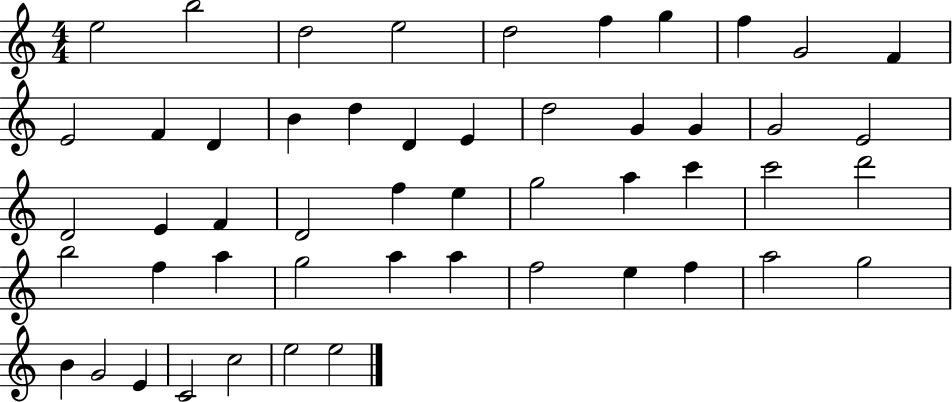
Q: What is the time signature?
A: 4/4